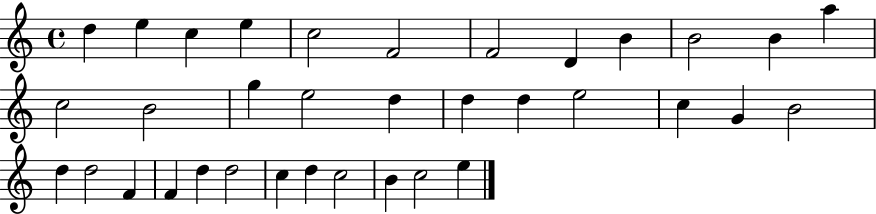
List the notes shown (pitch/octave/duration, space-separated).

D5/q E5/q C5/q E5/q C5/h F4/h F4/h D4/q B4/q B4/h B4/q A5/q C5/h B4/h G5/q E5/h D5/q D5/q D5/q E5/h C5/q G4/q B4/h D5/q D5/h F4/q F4/q D5/q D5/h C5/q D5/q C5/h B4/q C5/h E5/q